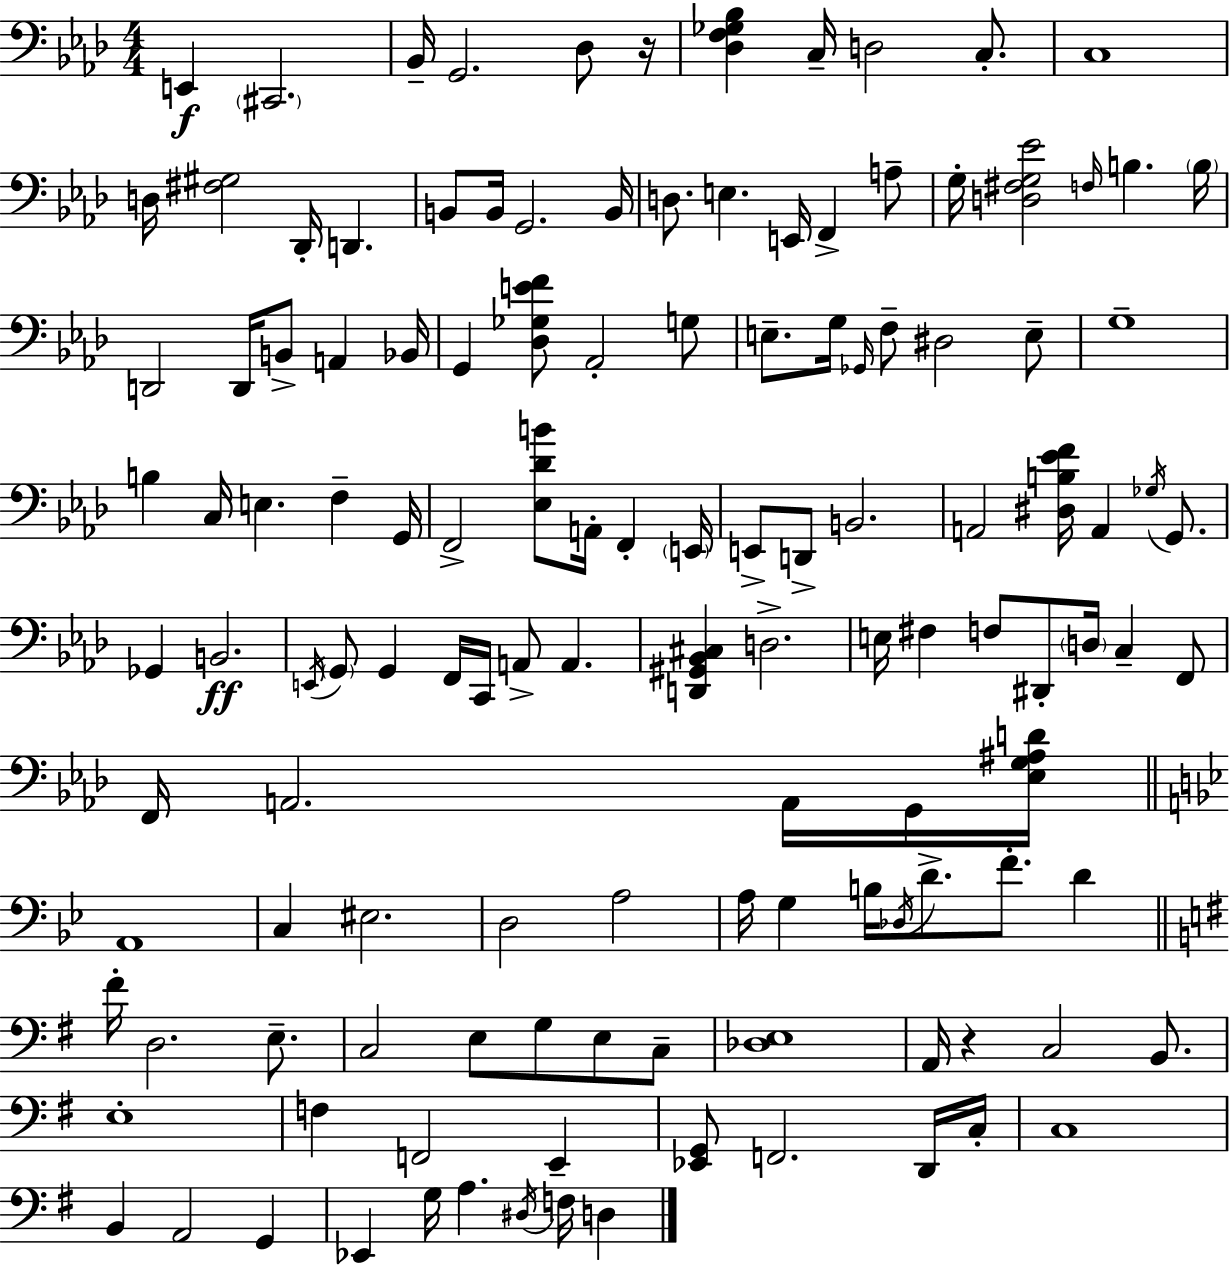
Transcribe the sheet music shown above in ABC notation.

X:1
T:
M:4/4
L:1/8
K:Ab clef=bass
!f!=E,,2 ^C,,6 | !tenuto!B,,/2 G,,6 D, z/2 | [D,F,_G,B,]2 !tenuto!C,/2 =D,4 .C,3/2 | C,8 |
=D,/2 [^F,^G,]4 ._D,,/2 =D,,3 | =B,, =B,,/2 G,,6 =B,,/2 | =D,3/2 =E,3 =E,,/2 !accent!F,,2 !tenuto!=A, | .G,/2 [=D,^F,G,E]4 {=F,/2} =B,3 =B,/2 |
=D,,4 =D,,/2 !accent!=B,, =A,,2 _B,,/2 | G,,2 [D,_G,=EF] .A,,4 =G, | !tenuto!=E,3/2 G,/2 {_G,,/2} !tenuto!F, ^D,4 !tenuto!=E, | !tenuto!G,8 |
=B,2 C,/2 =E,3 !tenuto!F,2 G,,/2 | !accent!F,,4 [E,D=B] .=A,,/2 .F,,2 =E,,/2 | !accent!=E,, !accent!=D,, =B,,6 | =A,,4 [^D,=B,EF]/2 =A,,2 {/_G,/2} =G,,3/2 |
_G,,2 !ff!=B,,6 | {/=E,,/2} G,, G,,2 F,,/2 C,,/2 !accent!=A,, =A,,3 | [=D,,^G,,B,,^C,]2 !accent!=D,6 | =E,/2 ^F,2 =F, .^D,, =D,/2 !tenuto!C,2 =F,, |
F,,/2 =A,,6 =A,,/2 G,,/2 [E,G,^A,=D]/2 ||
K:Bb clef=bass
A,,8 | C,2 ^E,6 | D,4 A,4 | A,/2 G,2 =B,/2 {/_D,/2} !accent!=D3/2 .F3/2 =D2 ||
K:Em clef=bass
.F/2 D,6 !tenuto!E,3/2 | C,4 E, G, E, !tenuto!C, | [_D,E,]8 | A,,/2 z2 C,4 B,,3/2 |
.E,8 | =F,2 =F,,4 !tenuto!E,,2 | [_E,,G,,] =F,,6 D,,/2 .C,/2 | C,8 |
B,,2 A,,4 G,,2 | _E,,2 G,/2 A,3 {/^D,/2} =F,/2 =D,2 |]